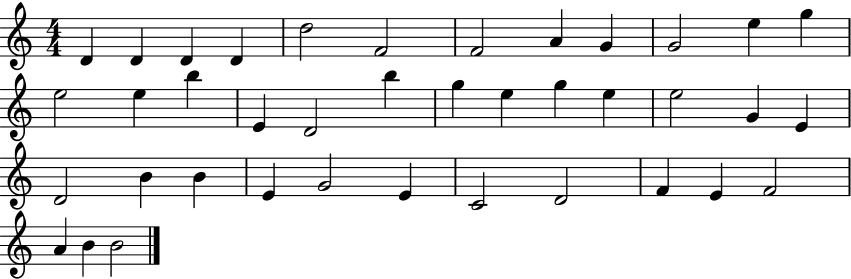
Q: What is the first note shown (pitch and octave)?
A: D4